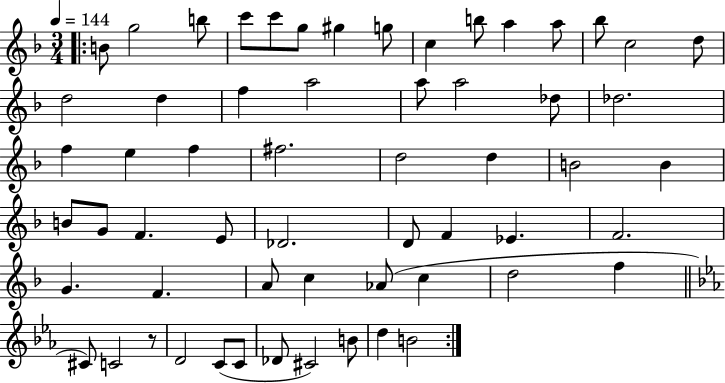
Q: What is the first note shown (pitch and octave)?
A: B4